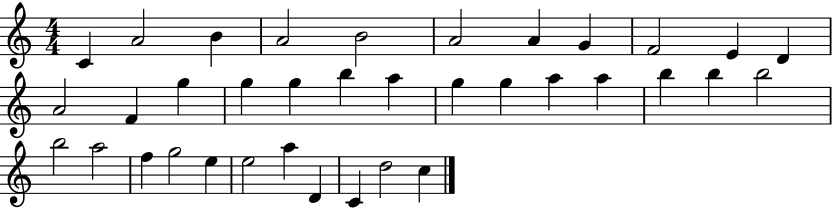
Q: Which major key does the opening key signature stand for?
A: C major